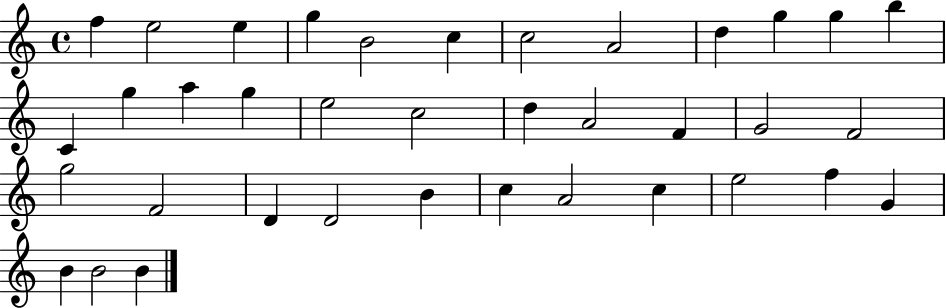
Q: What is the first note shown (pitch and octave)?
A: F5